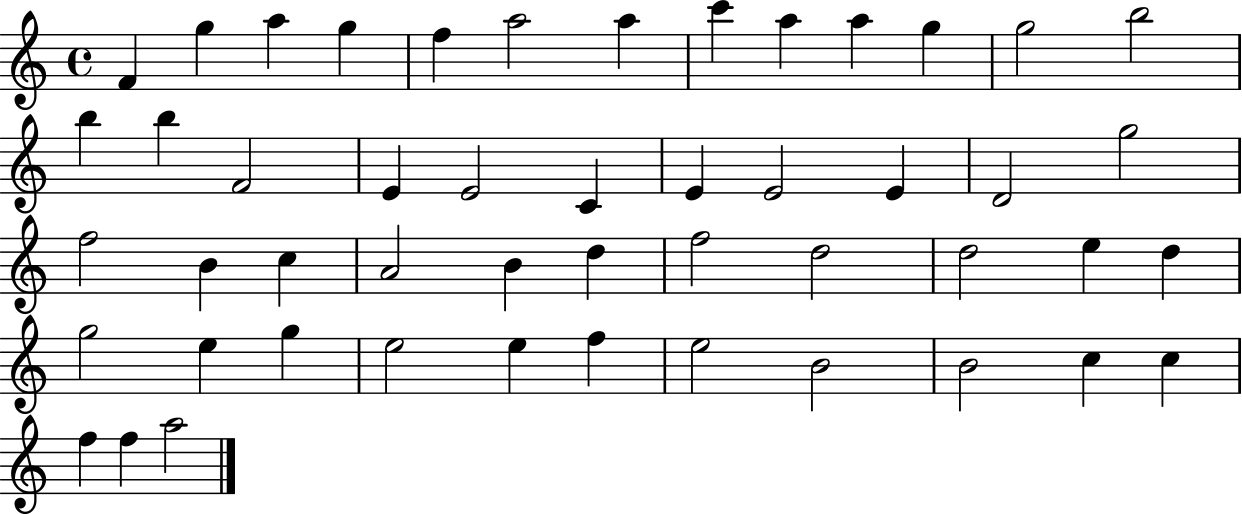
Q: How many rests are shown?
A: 0